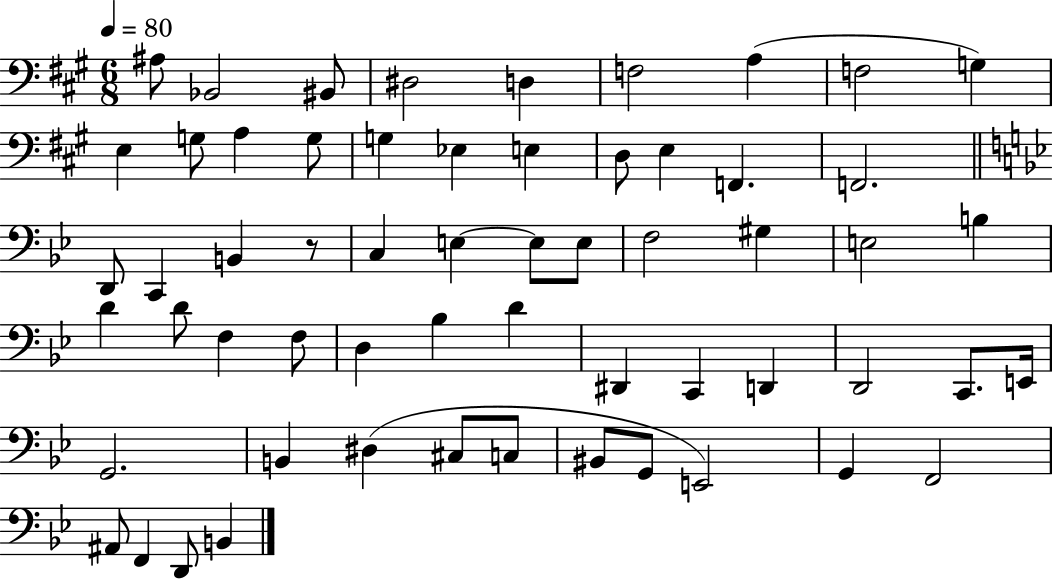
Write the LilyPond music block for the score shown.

{
  \clef bass
  \numericTimeSignature
  \time 6/8
  \key a \major
  \tempo 4 = 80
  ais8 bes,2 bis,8 | dis2 d4 | f2 a4( | f2 g4) | \break e4 g8 a4 g8 | g4 ees4 e4 | d8 e4 f,4. | f,2. | \break \bar "||" \break \key g \minor d,8 c,4 b,4 r8 | c4 e4~ e8 e8 | f2 gis4 | e2 b4 | \break d'4 d'8 f4 f8 | d4 bes4 d'4 | dis,4 c,4 d,4 | d,2 c,8. e,16 | \break g,2. | b,4 dis4( cis8 c8 | bis,8 g,8 e,2) | g,4 f,2 | \break ais,8 f,4 d,8 b,4 | \bar "|."
}